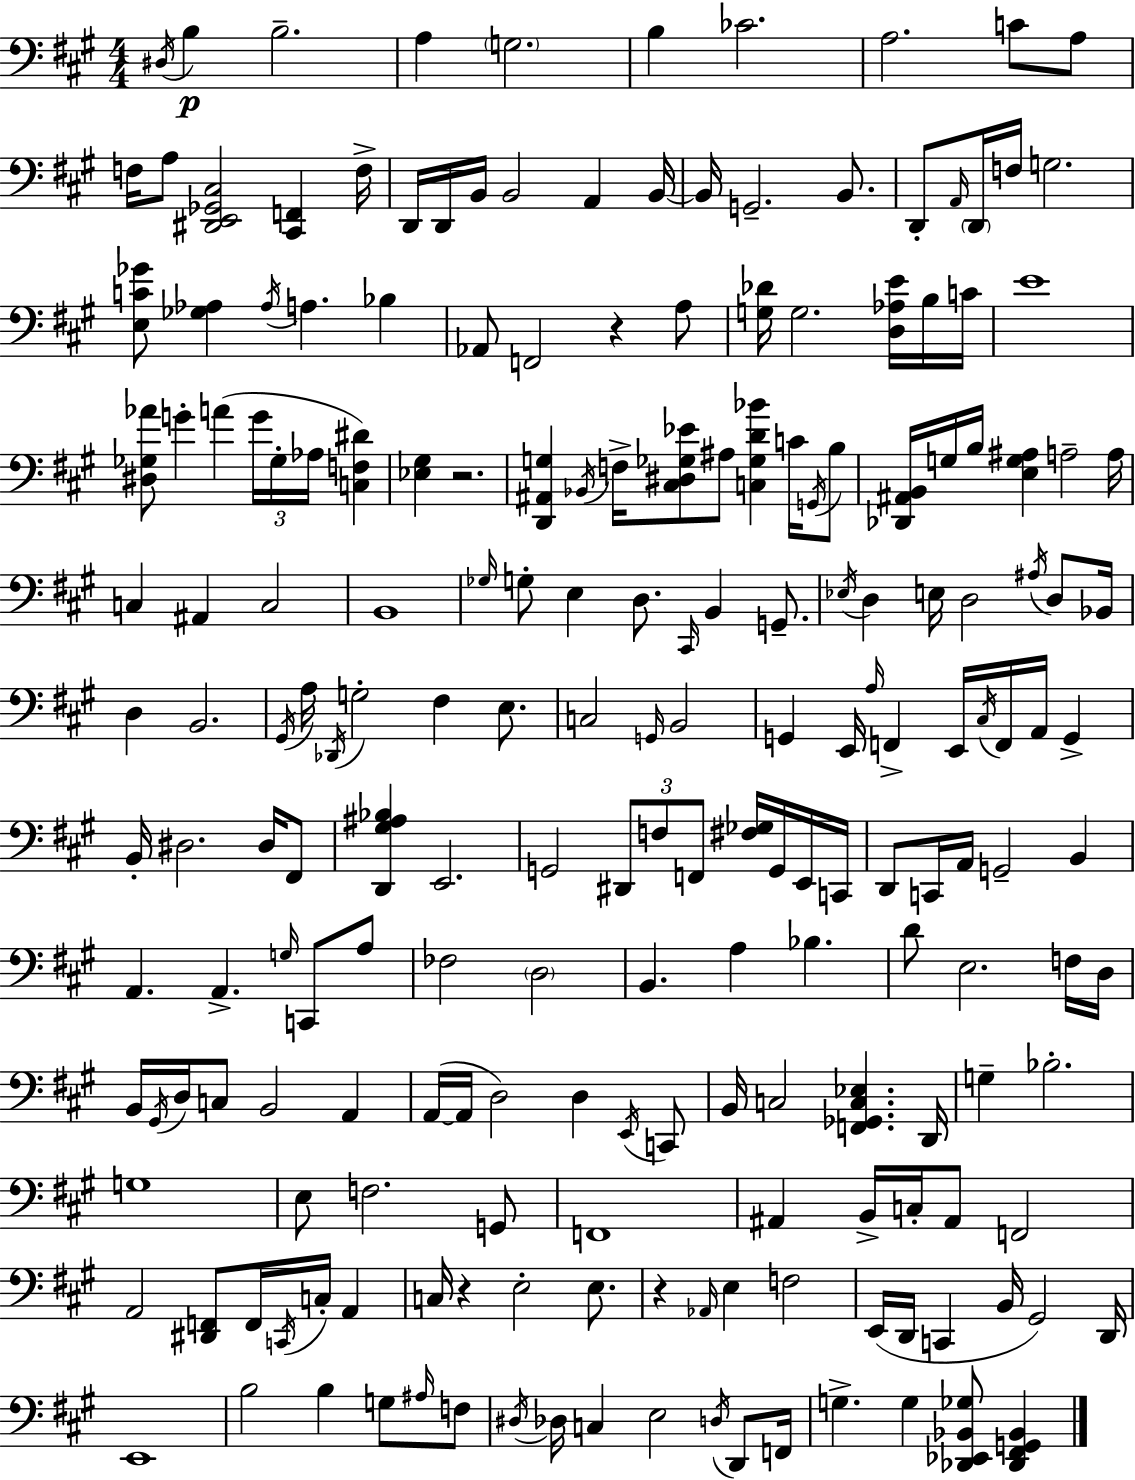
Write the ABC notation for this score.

X:1
T:
M:4/4
L:1/8
K:A clef=bass
{/^D,/2} !p!B,2 !tenuto!B,6 | A,2 =G,6 | B,2 _C6 | A,6 =C A, |
=F,/2 A, [^D,,E,,_G,,C,]4 [C,,=F,,]2 !accent!=F,/2 | D,,/2 D,,/2 B,,/2 B,,4 A,,2 B,,/2- | B,,/2 !tenuto!=G,,6 B,,3/2 | .D,, {A,,/2} D,,/2 =F,/2 =G,6 |
[E,=C_G] [_G,_A,]2 {/_A,/2} =A,3 _B,2 | _A,, =F,,4 z2 =A, | [=G,_D]/2 =G,6 [=D,_A,E]/2 B,/2 =C/2 | E8 |
[^D,_G,_A] .=G2 (=A2 (3=G/2 ._G,/2 _A,/2 [=C,=F,^D]2) | [_E,G,]2 z6 | [D,,^A,,=G,]2 {/_B,,/2} !accent!=F,/2 [C,^D,_G,_E] ^A, [=C,_G,=D_B]2 =C/2 {/=G,,/2} =B, | [_D,,^A,,B,,]/2 =G,/2 B,/2 [E,=G,^A,]2 !tenuto!=A,4 =A,/2 |
=C,2 ^A,,2 =C,4 | B,,8 | {_G,/2} .=G, E,2 D,3/2 {C,,/2} B,,2 !tenuto!=G,,3/2 | {/_E,/2} D,2 =E,/2 D,4 {/^A,/2} D, _B,,/2 |
D,2 B,,6 | {/G,,/2} A,/2 {/_D,,/2} .=G,4 F,2 E,3/2 | =C,4 {=G,,/2} B,,4 | =G,,2 E,,/2 {A,/2} !accent!=F,,2 E,,/2 {/C,/2} =F,,/2 A,,/2 !accent!=G,,2 |
.B,,/2 ^D,6 ^D,/2 F,, | [D,,G,^A,_B,]2 E,,6 | =G,,4 (3^D,, =F, =F,, [^F,_G,]/2 =G,,/2 E,,/2 =C,,/2 | D,, =C,,/2 A,,/2 !tenuto!=G,,4 B,,2 |
A,,3 !accent!A,,3 {=G,/2} =C,, A, | _F,4 D,4 | B,,3 A,2 _B,3 | D E,6 =F,/2 D,/2 |
B,,/2 {/G,,/2} D,/2 =C, B,,4 A,,2 | (A,,/2- A,,/2 D,4) D,2 {/E,,/2} =C,, | B,,/2 =C,4 [=F,,_G,,=C,_E,]3 D,,/2 | !tenuto!=G,2 ._B,6 |
=G,8 | E, =F,6 =G,, | =F,,8 | ^A,,2 !accent!B,,/2 .=C,/2 ^A,, =F,,4 |
A,,4 [^D,,=F,,] =F,,/2 {/=C,,/2} .=C,/2 A,,2 | =C,/2 z2 .E,4 E,3/2 | z2 {_A,,/2} E,2 =F,4 | (E,,/2 D,,/2 =C,,2 B,,/2 G,,4) D,,/2 |
E,,8 | B,4 B,2 =G, {^A,/2} =F, | {/^D,/2} _D,/2 =C,2 E,4 {/=D,/2} =D,, =F,,/2 | !accent!=G,3 =G,2 [_D,,_E,,_B,,_G,] [_D,,F,,=G,,_B,,]2 |]